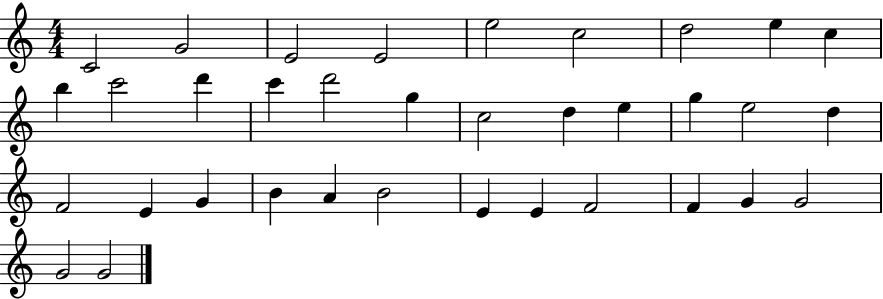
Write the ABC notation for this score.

X:1
T:
M:4/4
L:1/8
K:C
C4 G4 | E4 E4 | e4 c4 | d4 e2 c2 |
b2 c'4 d'2 | c'2 d'4 g2 | c4 d2 e2 | g2 e4 d2 |
F4 E2 G2 | B2 A2 B4 | E2 E2 F4 | F2 G2 G4 |
G4 G4 |]